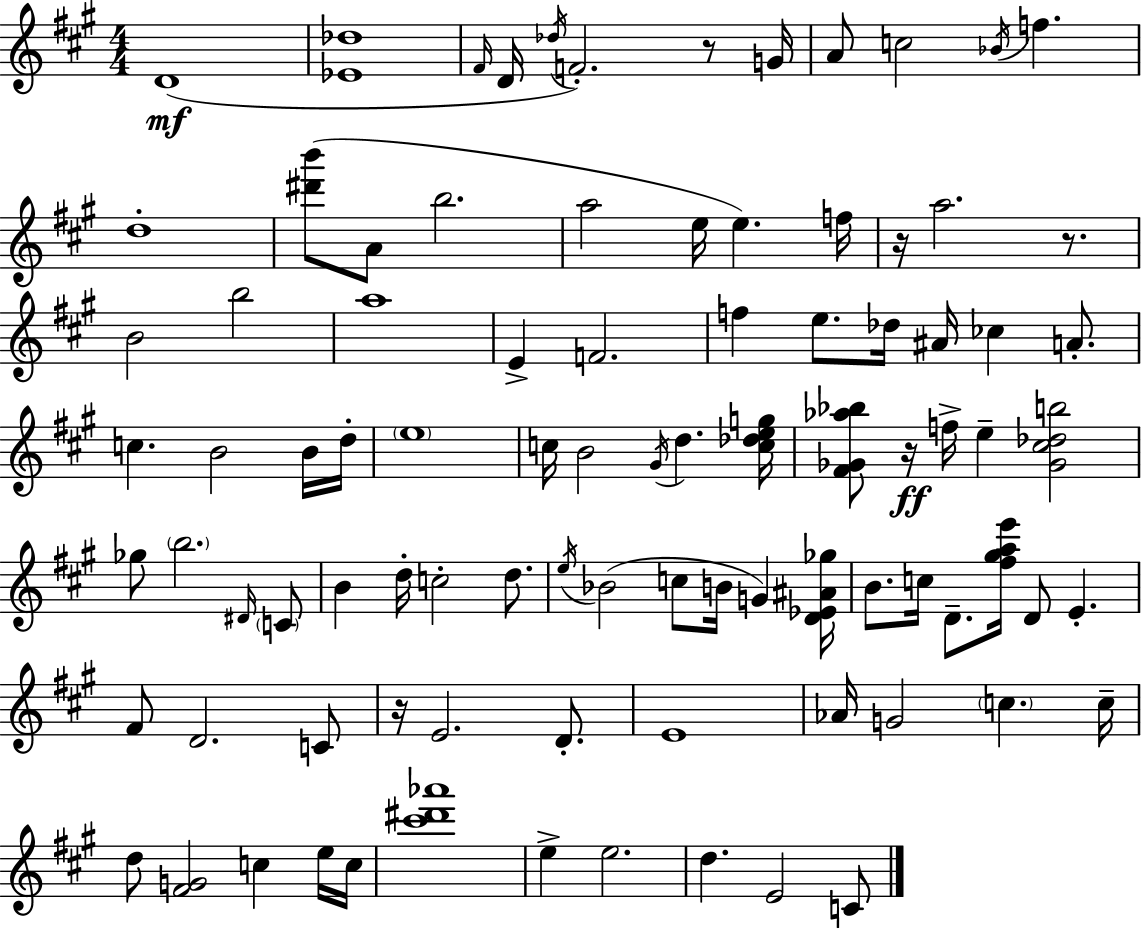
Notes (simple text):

D4/w [Eb4,Db5]/w {F#4/s} D4/s {Db5/s} F4/h. R/e G4/s A4/e C5/h {Bb4/s} F5/q. D5/w [D#6,B6]/e A4/e B5/h. A5/h E5/s E5/q. F5/s R/s A5/h. R/e. B4/h B5/h A5/w E4/q F4/h. F5/q E5/e. Db5/s A#4/s Cb5/q A4/e. C5/q. B4/h B4/s D5/s E5/w C5/s B4/h {G#4/s} D5/q. [C5,Db5,E5,G5]/s [F#4,Gb4,Ab5,Bb5]/e R/s F5/s E5/q [Gb4,C#5,Db5,B5]/h Gb5/e B5/h. {D#4/s} C4/e B4/q D5/s C5/h D5/e. {E5/s} Bb4/h C5/e B4/s G4/q [D4,Eb4,A#4,Gb5]/s B4/e. C5/s D4/e. [F#5,G#5,A5,E6]/s D4/e E4/q. F#4/e D4/h. C4/e R/s E4/h. D4/e. E4/w Ab4/s G4/h C5/q. C5/s D5/e [F#4,G4]/h C5/q E5/s C5/s [C#6,D#6,Ab6]/w E5/q E5/h. D5/q. E4/h C4/e